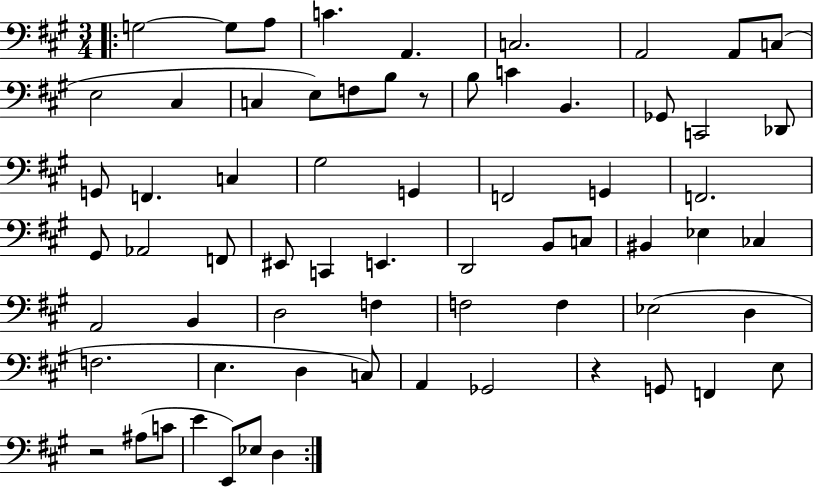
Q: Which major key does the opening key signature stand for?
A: A major